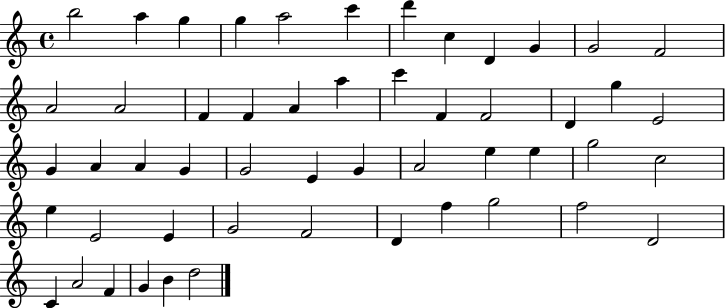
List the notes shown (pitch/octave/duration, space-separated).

B5/h A5/q G5/q G5/q A5/h C6/q D6/q C5/q D4/q G4/q G4/h F4/h A4/h A4/h F4/q F4/q A4/q A5/q C6/q F4/q F4/h D4/q G5/q E4/h G4/q A4/q A4/q G4/q G4/h E4/q G4/q A4/h E5/q E5/q G5/h C5/h E5/q E4/h E4/q G4/h F4/h D4/q F5/q G5/h F5/h D4/h C4/q A4/h F4/q G4/q B4/q D5/h